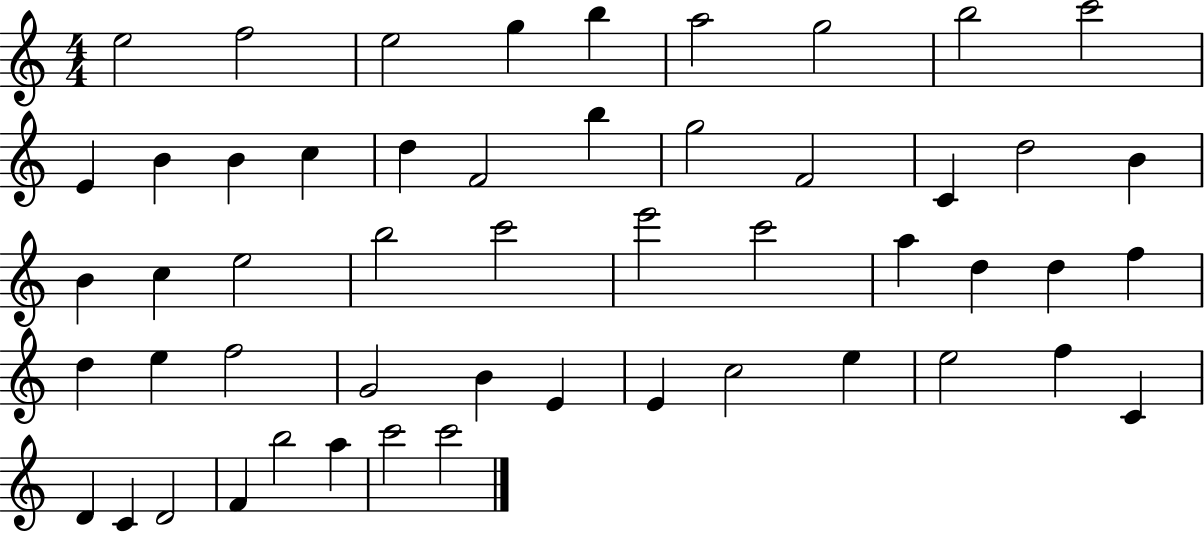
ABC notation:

X:1
T:
M:4/4
L:1/8
K:C
e4 f4 | e4 g2 b2 | a4 g4 | b4 c'4 |
E2 B2 B2 c2 | d2 F4 b2 | g4 F4 | C2 d4 B2 |
B2 c2 e4 | b4 c'4 | e'4 c'4 | a2 d2 d2 f2 |
d2 e2 f4 | G4 B2 E2 | E2 c4 e2 | e4 f2 C2 |
D2 C2 D4 | F2 b4 a2 | c'4 c'4 |]